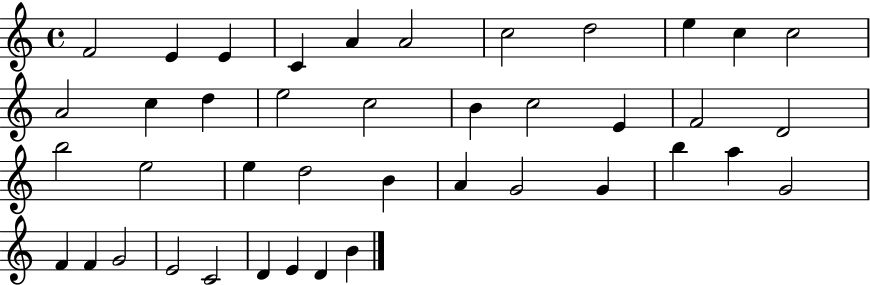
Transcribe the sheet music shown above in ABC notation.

X:1
T:
M:C
L:1/8
K:C
F4 E2 E2 | C2 A2 A4 | c4 d4 | e2 c2 c4 |
A4 c2 d2 | e4 c4 | B2 c4 E2 | F4 D4 |
b4 e4 | e2 d4 B2 | A2 G4 G2 | b2 a2 G4 |
F2 F2 G4 | E4 C4 | D2 E2 D2 B2 |]